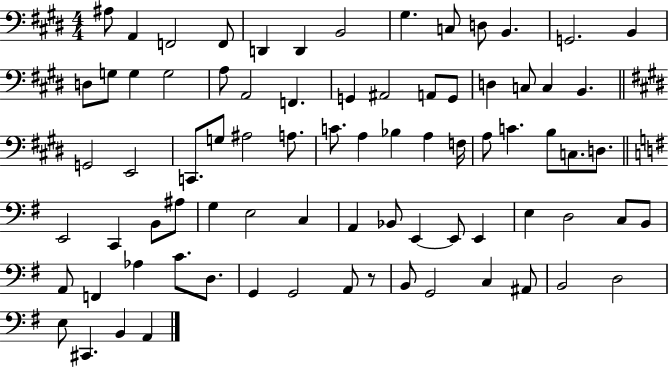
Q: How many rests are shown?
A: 1